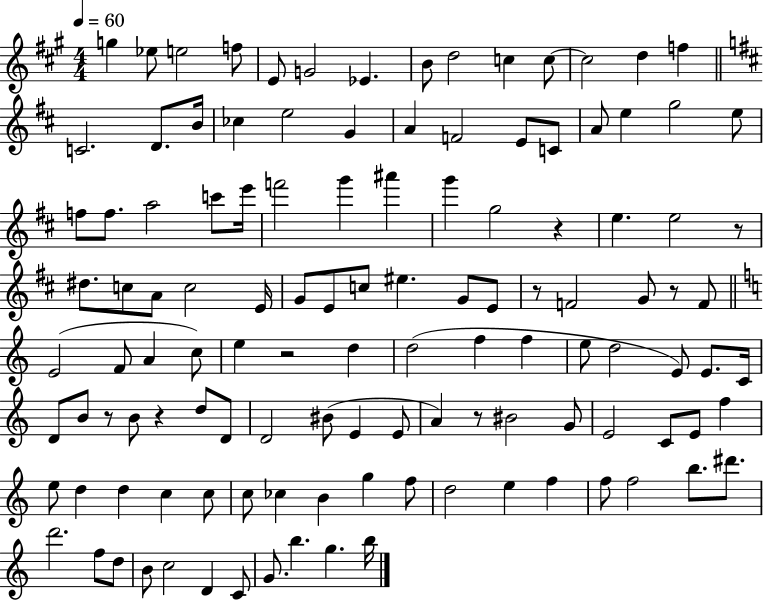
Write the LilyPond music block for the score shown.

{
  \clef treble
  \numericTimeSignature
  \time 4/4
  \key a \major
  \tempo 4 = 60
  g''4 ees''8 e''2 f''8 | e'8 g'2 ees'4. | b'8 d''2 c''4 c''8~ | c''2 d''4 f''4 | \break \bar "||" \break \key b \minor c'2. d'8. b'16 | ces''4 e''2 g'4 | a'4 f'2 e'8 c'8 | a'8 e''4 g''2 e''8 | \break f''8 f''8. a''2 c'''8 e'''16 | f'''2 g'''4 ais'''4 | g'''4 g''2 r4 | e''4. e''2 r8 | \break dis''8. c''8 a'8 c''2 e'16 | g'8 e'8 c''8 eis''4. g'8 e'8 | r8 f'2 g'8 r8 f'8 | \bar "||" \break \key c \major e'2( f'8 a'4 c''8) | e''4 r2 d''4 | d''2( f''4 f''4 | e''8 d''2 e'8) e'8. c'16 | \break d'8 b'8 r8 b'8 r4 d''8 d'8 | d'2 bis'8( e'4 e'8 | a'4) r8 bis'2 g'8 | e'2 c'8 e'8 f''4 | \break e''8 d''4 d''4 c''4 c''8 | c''8 ces''4 b'4 g''4 f''8 | d''2 e''4 f''4 | f''8 f''2 b''8. dis'''8. | \break d'''2. f''8 d''8 | b'8 c''2 d'4 c'8 | g'8. b''4. g''4. b''16 | \bar "|."
}